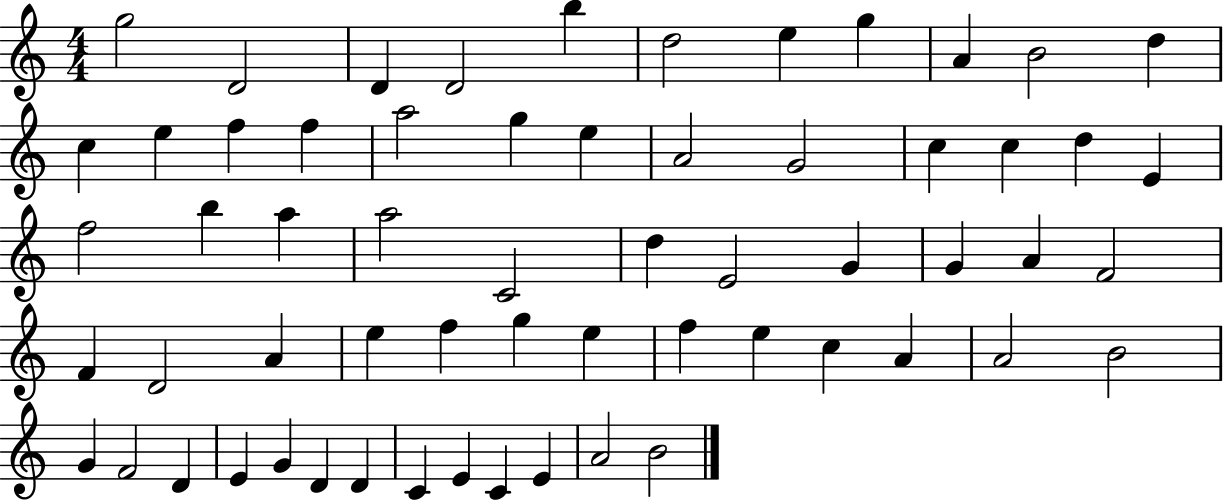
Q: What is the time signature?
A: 4/4